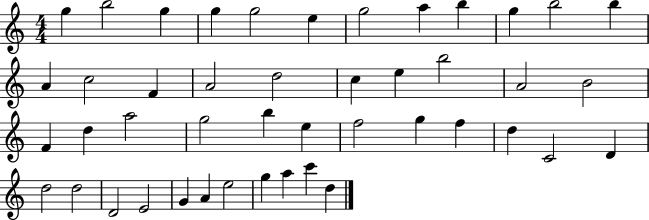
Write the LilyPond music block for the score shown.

{
  \clef treble
  \numericTimeSignature
  \time 4/4
  \key c \major
  g''4 b''2 g''4 | g''4 g''2 e''4 | g''2 a''4 b''4 | g''4 b''2 b''4 | \break a'4 c''2 f'4 | a'2 d''2 | c''4 e''4 b''2 | a'2 b'2 | \break f'4 d''4 a''2 | g''2 b''4 e''4 | f''2 g''4 f''4 | d''4 c'2 d'4 | \break d''2 d''2 | d'2 e'2 | g'4 a'4 e''2 | g''4 a''4 c'''4 d''4 | \break \bar "|."
}